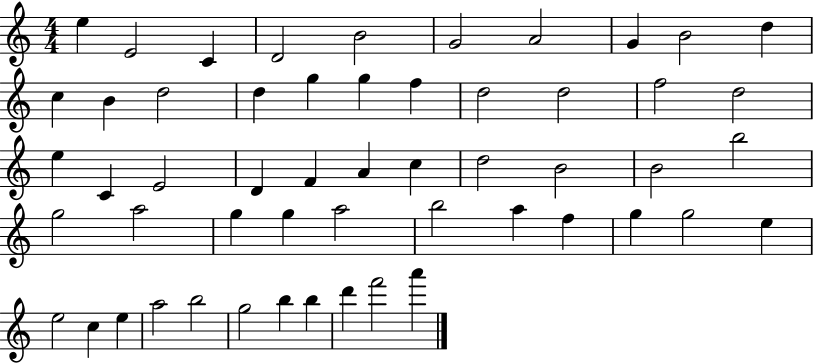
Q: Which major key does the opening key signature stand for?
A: C major